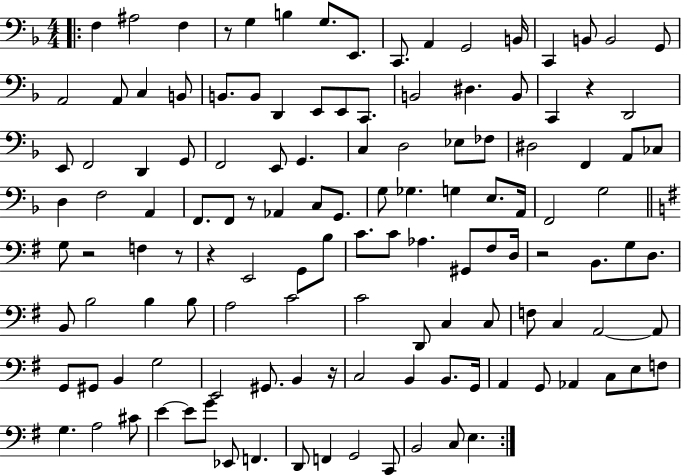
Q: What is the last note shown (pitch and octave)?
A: E3